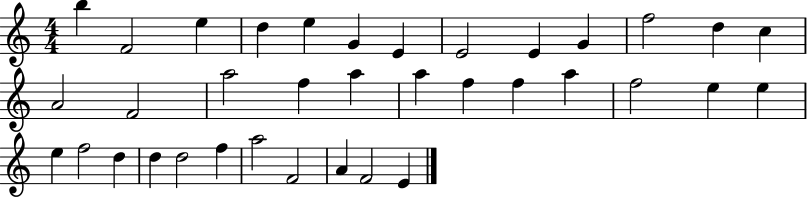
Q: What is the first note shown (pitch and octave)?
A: B5